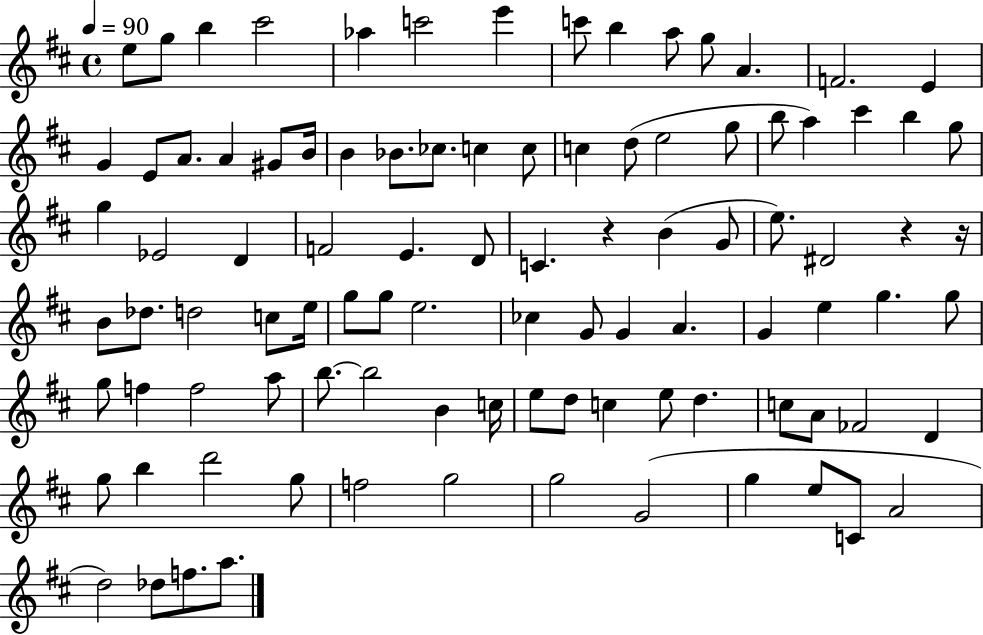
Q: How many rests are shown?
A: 3